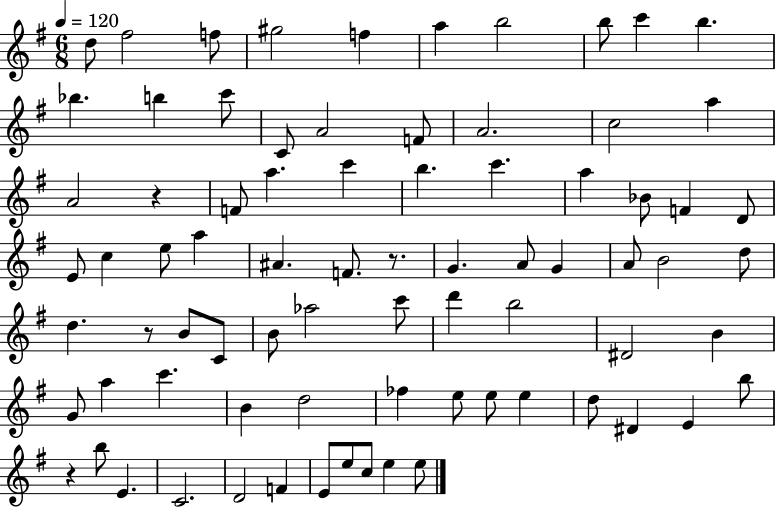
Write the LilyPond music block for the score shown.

{
  \clef treble
  \numericTimeSignature
  \time 6/8
  \key g \major
  \tempo 4 = 120
  d''8 fis''2 f''8 | gis''2 f''4 | a''4 b''2 | b''8 c'''4 b''4. | \break bes''4. b''4 c'''8 | c'8 a'2 f'8 | a'2. | c''2 a''4 | \break a'2 r4 | f'8 a''4. c'''4 | b''4. c'''4. | a''4 bes'8 f'4 d'8 | \break e'8 c''4 e''8 a''4 | ais'4. f'8. r8. | g'4. a'8 g'4 | a'8 b'2 d''8 | \break d''4. r8 b'8 c'8 | b'8 aes''2 c'''8 | d'''4 b''2 | dis'2 b'4 | \break g'8 a''4 c'''4. | b'4 d''2 | fes''4 e''8 e''8 e''4 | d''8 dis'4 e'4 b''8 | \break r4 b''8 e'4. | c'2. | d'2 f'4 | e'8 e''8 c''8 e''4 e''8 | \break \bar "|."
}